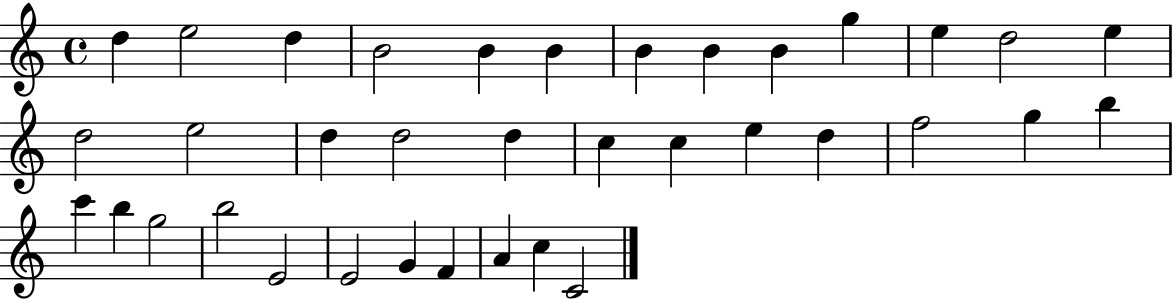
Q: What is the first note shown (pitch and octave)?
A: D5